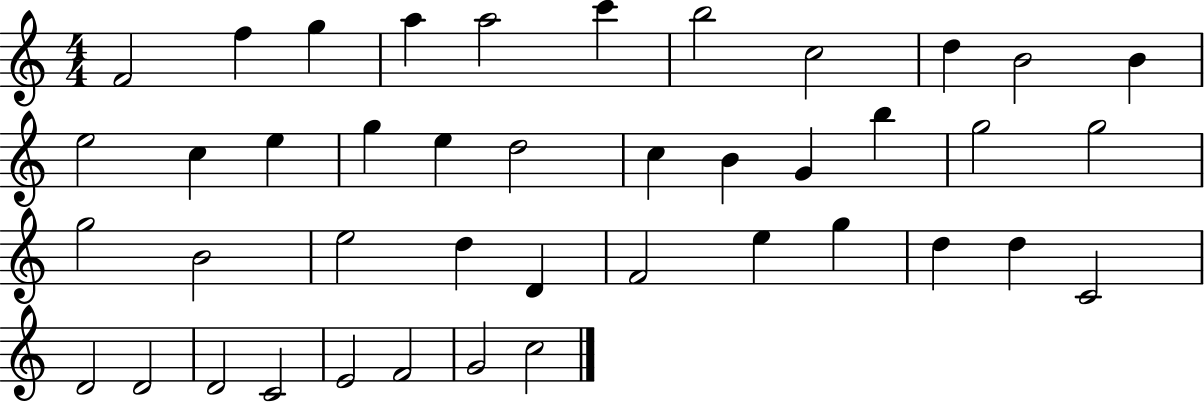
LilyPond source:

{
  \clef treble
  \numericTimeSignature
  \time 4/4
  \key c \major
  f'2 f''4 g''4 | a''4 a''2 c'''4 | b''2 c''2 | d''4 b'2 b'4 | \break e''2 c''4 e''4 | g''4 e''4 d''2 | c''4 b'4 g'4 b''4 | g''2 g''2 | \break g''2 b'2 | e''2 d''4 d'4 | f'2 e''4 g''4 | d''4 d''4 c'2 | \break d'2 d'2 | d'2 c'2 | e'2 f'2 | g'2 c''2 | \break \bar "|."
}